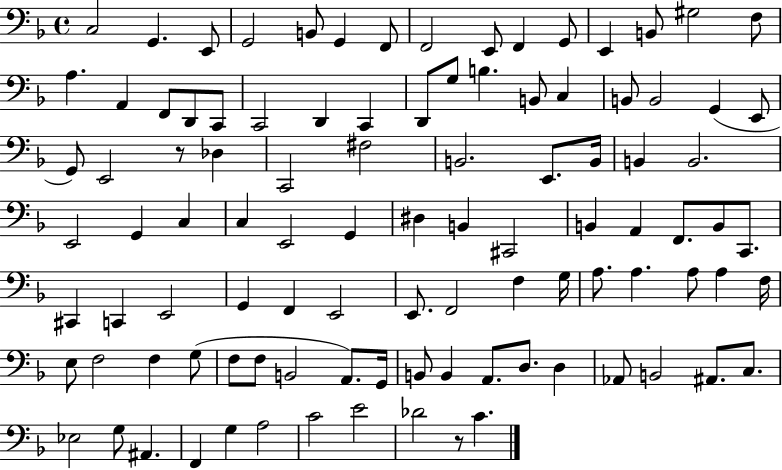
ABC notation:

X:1
T:
M:C
L:1/8
K:F clef=bass
C,4 G,,3 E,, | G,,4 =B,, G,,2 F,, | F,,4 E,, F,,2 G,, | E,,2 =B,, ^G,4 F, |
A,3 A,,2 F,, D,, C,, | C,,4 D,,2 C,,2 | D,, G, =B,3 =B,, C,2 | =B,, =B,,4 (G,,2 E,, |
G,,) E,,4 z _D,2 | C,,4 ^F,4 | =B,,6 E,,3/2 =B,,/2 | =B,,2 =B,,6 |
E,,4 G,,2 C,2 | C,2 E,,4 G,,2 | ^D,2 =B,,2 ^C,,4 | =B,,2 A,,2 F,,3/2 =B,, C,,3/2 |
^C,,2 =C,,2 E,,4 | G,,2 F,,2 E,,4 | E,,3/2 F,,4 F,2 G,/2 | A,3/2 A,3 A, A,2 F,/2 |
E, F,4 F,2 (G, | F, F, =B,,4 A,,3/2) G,,/2 | =B,, =B,,2 A,,3/2 D,3/2 D,2 | _A,, =B,,4 ^A,,3/2 C,3/2 |
_E,4 G, ^A,,3 | F,,2 G,2 A,4 | C4 E4 | _D4 z C3 |]